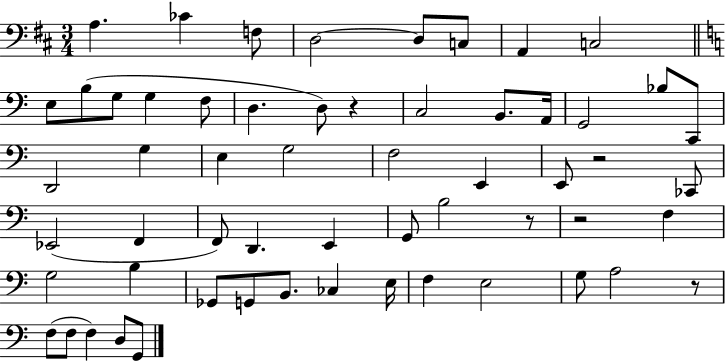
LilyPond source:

{
  \clef bass
  \numericTimeSignature
  \time 3/4
  \key d \major
  a4. ces'4 f8 | d2~ d8 c8 | a,4 c2 | \bar "||" \break \key c \major e8 b8( g8 g4 f8 | d4. d8) r4 | c2 b,8. a,16 | g,2 bes8 c,8 | \break d,2 g4 | e4 g2 | f2 e,4 | e,8 r2 ces,8 | \break ees,2( f,4 | f,8) d,4. e,4 | g,8 b2 r8 | r2 f4 | \break g2 b4 | ges,8 g,8 b,8. ces4 e16 | f4 e2 | g8 a2 r8 | \break f8( f8 f4) d8 g,8 | \bar "|."
}